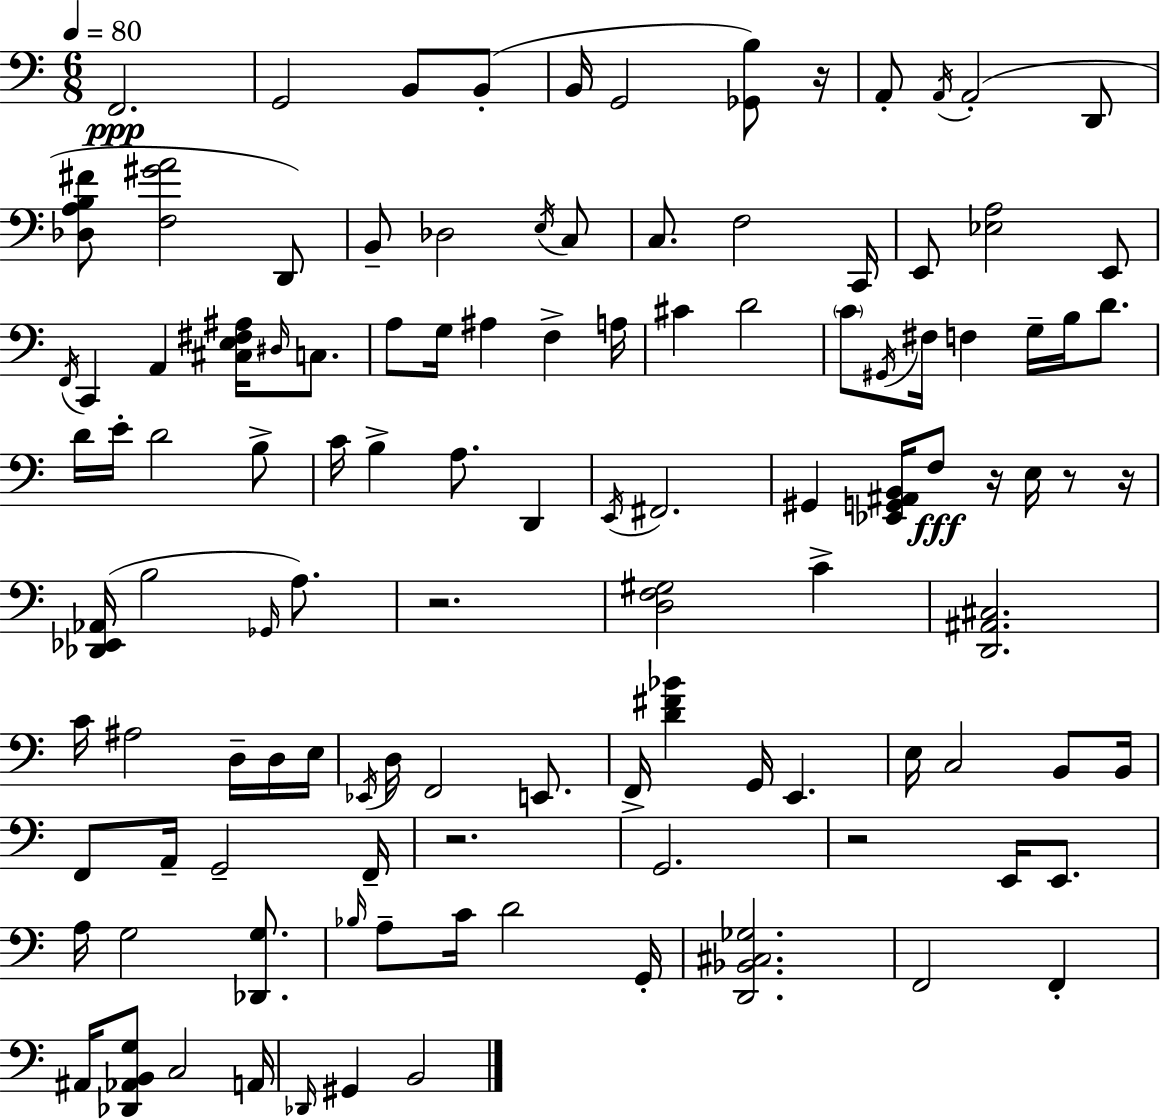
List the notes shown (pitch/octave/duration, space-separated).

F2/h. G2/h B2/e B2/e B2/s G2/h [Gb2,B3]/e R/s A2/e {A2/s} A2/h D2/e [Db3,A3,B3,F#4]/e [F3,G#4,A4]/h D2/e B2/e Db3/h {E3/s} C3/e C3/e. F3/h C2/s E2/e [Eb3,A3]/h E2/e {F2/s} C2/q A2/q [C#3,E3,F#3,A#3]/s {D#3/s} C3/e. A3/e G3/s A#3/q F3/q A3/s C#4/q D4/h C4/e {G#2/s} F#3/s F3/q G3/s B3/s D4/e. D4/s E4/s D4/h B3/e C4/s B3/q A3/e. D2/q {E2/s} F#2/h. G#2/q [Eb2,G2,A#2,B2]/s F3/e R/s E3/s R/e R/s [Db2,Eb2,Ab2]/s B3/h {Gb2/s} A3/e. R/h. [D3,F3,G#3]/h C4/q [D2,A#2,C#3]/h. C4/s A#3/h D3/s D3/s E3/s {Eb2/s} D3/s F2/h E2/e. F2/s [D4,F#4,Bb4]/q G2/s E2/q. E3/s C3/h B2/e B2/s F2/e A2/s G2/h F2/s R/h. G2/h. R/h E2/s E2/e. A3/s G3/h [Db2,G3]/e. {Bb3/s} A3/e C4/s D4/h G2/s [D2,Bb2,C#3,Gb3]/h. F2/h F2/q A#2/s [Db2,Ab2,B2,G3]/e C3/h A2/s {Db2/s} G#2/q B2/h